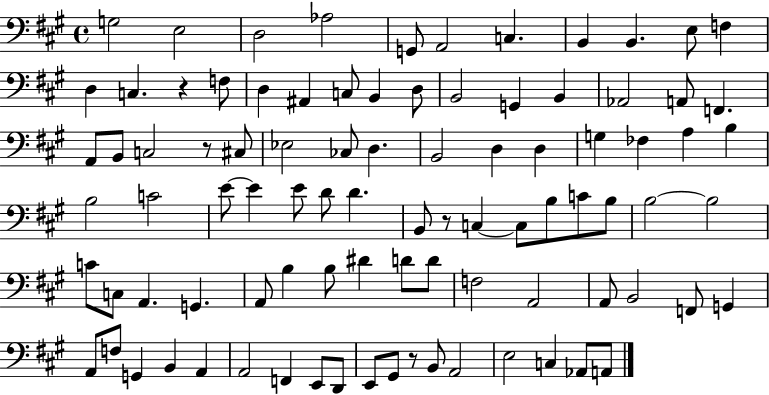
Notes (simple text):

G3/h E3/h D3/h Ab3/h G2/e A2/h C3/q. B2/q B2/q. E3/e F3/q D3/q C3/q. R/q F3/e D3/q A#2/q C3/e B2/q D3/e B2/h G2/q B2/q Ab2/h A2/e F2/q. A2/e B2/e C3/h R/e C#3/e Eb3/h Cb3/e D3/q. B2/h D3/q D3/q G3/q Fb3/q A3/q B3/q B3/h C4/h E4/e E4/q E4/e D4/e D4/q. B2/e R/e C3/q C3/e B3/e C4/e B3/e B3/h B3/h C4/e C3/e A2/q. G2/q. A2/e B3/q B3/e D#4/q D4/e D4/e F3/h A2/h A2/e B2/h F2/e G2/q A2/e F3/e G2/q B2/q A2/q A2/h F2/q E2/e D2/e E2/e G#2/e R/e B2/e A2/h E3/h C3/q Ab2/e A2/e